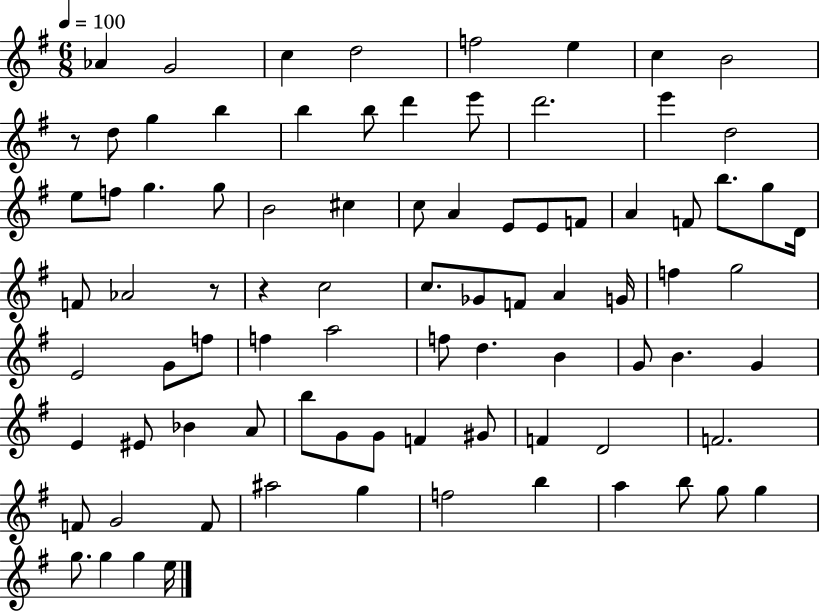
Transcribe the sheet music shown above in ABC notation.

X:1
T:
M:6/8
L:1/8
Q:1/4=100
K:G
_A2 G4 | c2 d4 | =f4 e2 | c2 B4 |
z d g2 b2 | b2 b d'2 e' | d'6 | e'2 d4 |
e =f g3 g | B4 ^c2 | c A2 E E =F | A2 =F b3/2 g D/2 |
=F _A4 z | z2 c4 | c3/2 _G =F A2 =G/2 | =f2 g4 |
E4 G =f | =f2 a4 | =f d3 B2 | G B3 G2 |
E2 ^E _B2 A | b G G =F2 ^G | =F2 D4 | =F6 |
=F G4 =F | ^a4 g2 | =f4 b2 | a2 b g g2 |
g3/2 g2 g2 e/2 |]